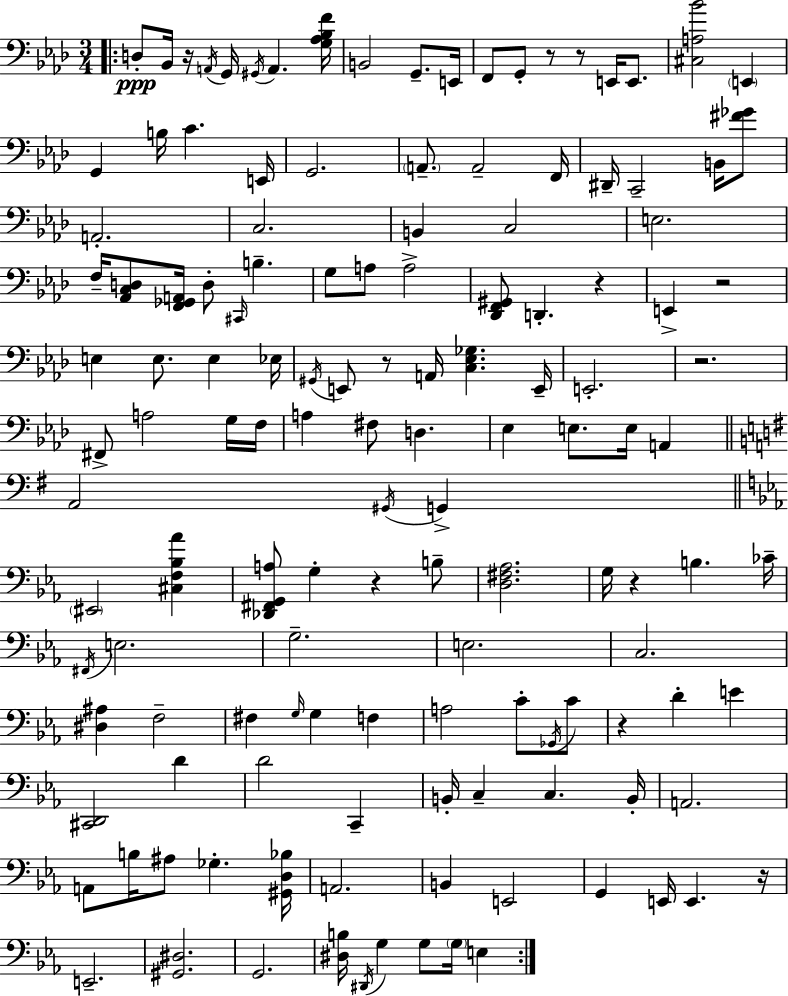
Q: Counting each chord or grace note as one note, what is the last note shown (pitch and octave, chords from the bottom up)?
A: E3